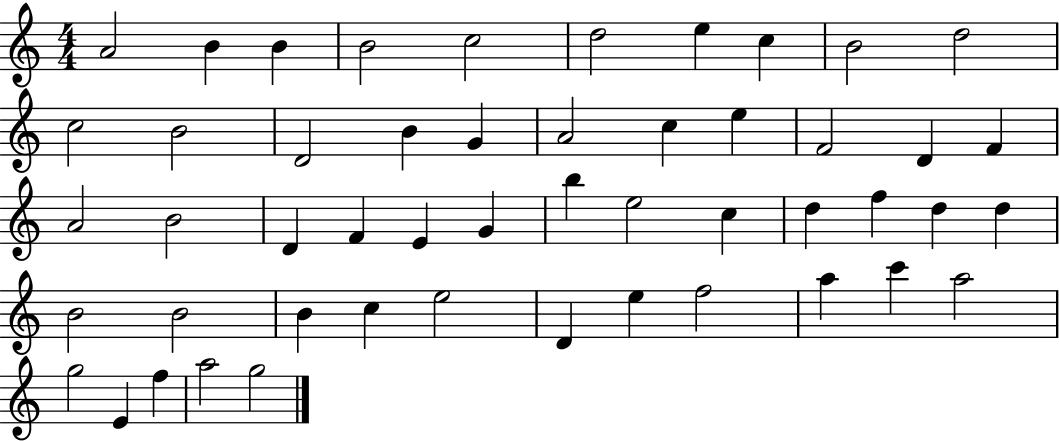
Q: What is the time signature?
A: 4/4